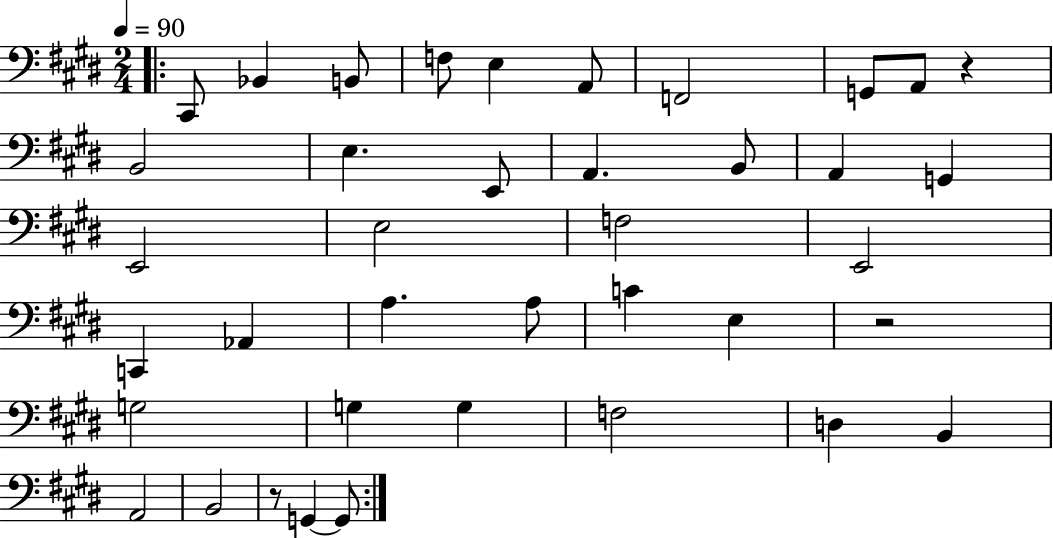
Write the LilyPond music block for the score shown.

{
  \clef bass
  \numericTimeSignature
  \time 2/4
  \key e \major
  \tempo 4 = 90
  \repeat volta 2 { \bar ".|:" cis,8 bes,4 b,8 | f8 e4 a,8 | f,2 | g,8 a,8 r4 | \break b,2 | e4. e,8 | a,4. b,8 | a,4 g,4 | \break e,2 | e2 | f2 | e,2 | \break c,4 aes,4 | a4. a8 | c'4 e4 | r2 | \break g2 | g4 g4 | f2 | d4 b,4 | \break a,2 | b,2 | r8 g,4~ g,8 | }
}